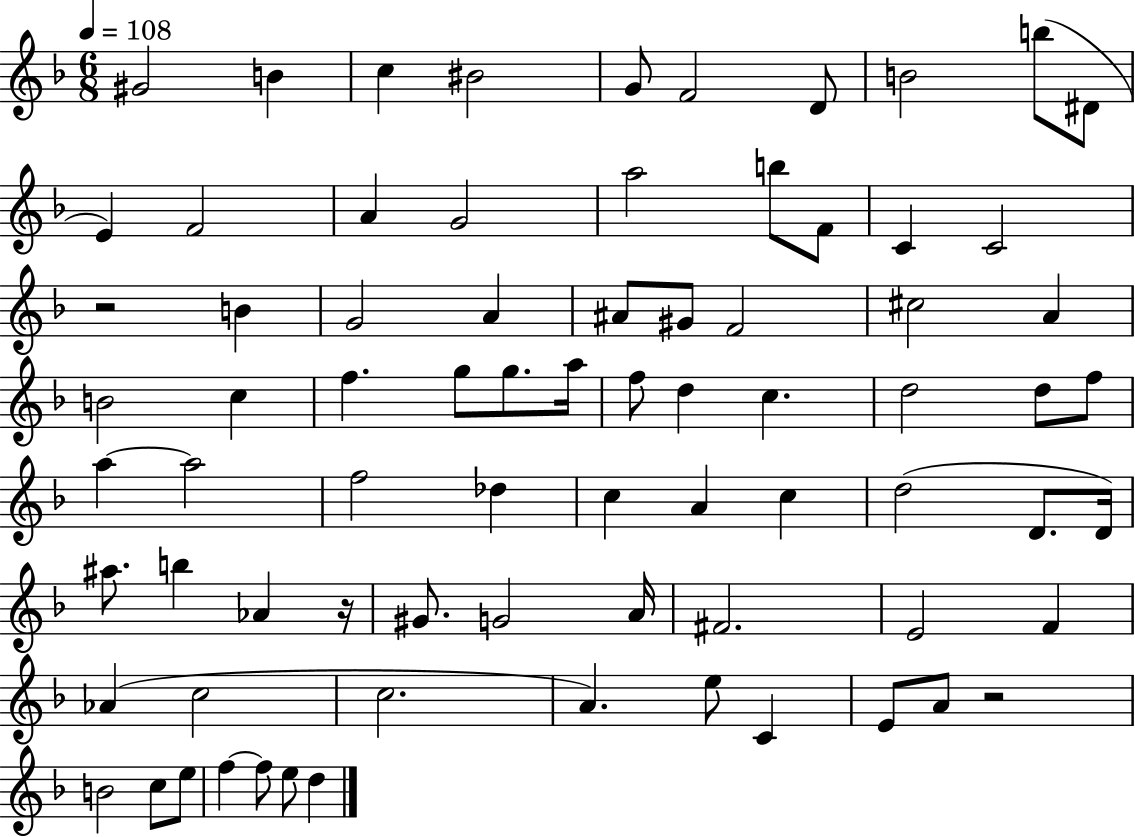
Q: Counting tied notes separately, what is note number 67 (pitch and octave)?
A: B4